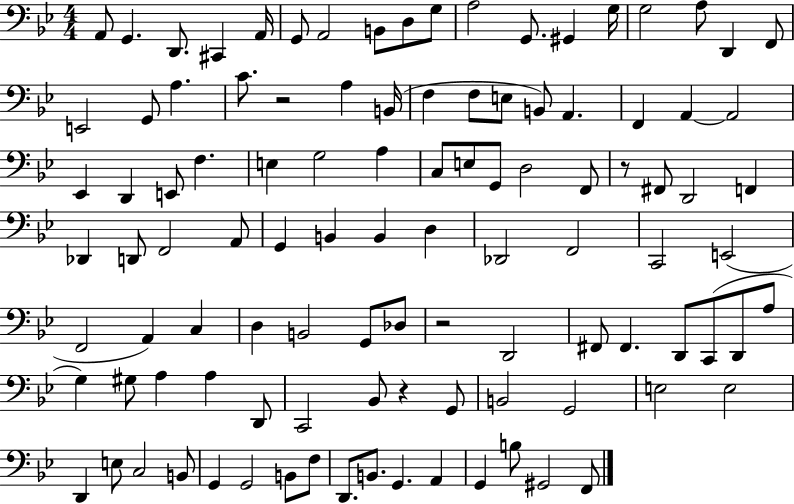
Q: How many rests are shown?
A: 4